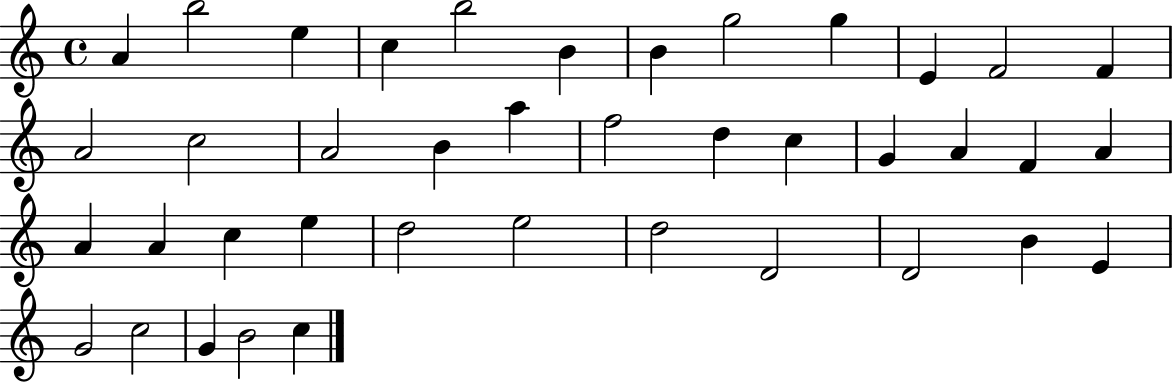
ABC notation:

X:1
T:
M:C
L:1/8
K:C
A2 b4 e2 | c2 b4 B2 | B2 g4 g2 | E2 F4 F2 |
A4 c4 | A4 B2 a2 | f4 d2 c2 | G2 A2 F2 A2 |
A2 A2 c2 e2 | d4 e4 | d4 D4 | D4 B2 E2 |
G4 c4 | G2 B4 c2 |]